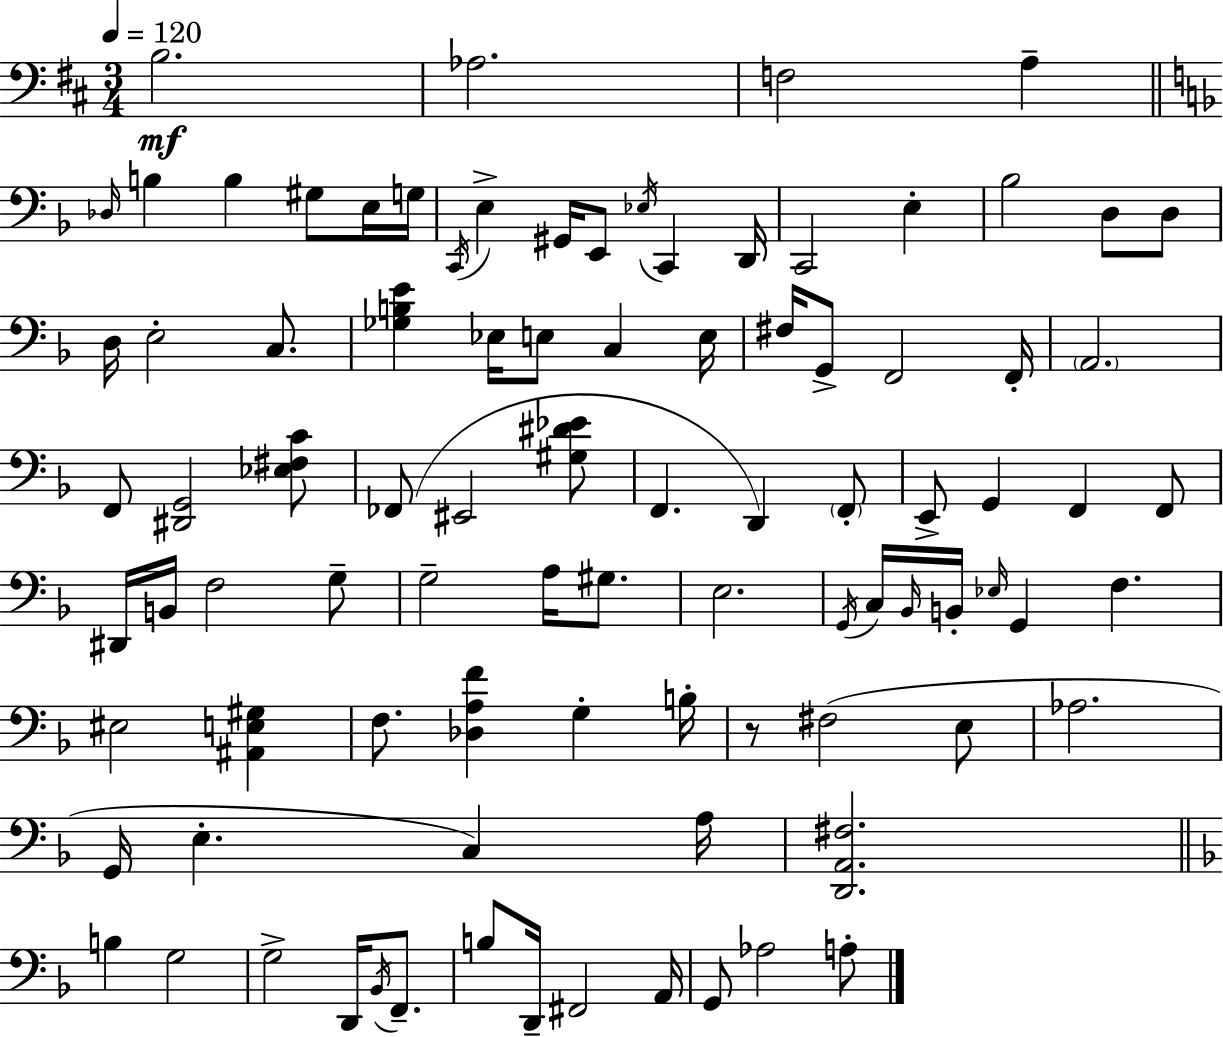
B3/h. Ab3/h. F3/h A3/q {Db3/s} B3/q B3/q G#3/e E3/s G3/s {C2/s} E3/q G#2/s E2/e {Eb3/s} C2/q D2/s C2/h E3/q Bb3/h D3/e D3/e D3/s E3/h C3/e. [Gb3,B3,E4]/q Eb3/s E3/e C3/q E3/s F#3/s G2/e F2/h F2/s A2/h. F2/e [D#2,G2]/h [Eb3,F#3,C4]/e Fb2/e E#2/h [G#3,D#4,Eb4]/e F2/q. D2/q F2/e E2/e G2/q F2/q F2/e D#2/s B2/s F3/h G3/e G3/h A3/s G#3/e. E3/h. {G2/s} C3/s {Bb2/s} B2/s {Eb3/s} G2/q F3/q. E#3/h [A#2,E3,G#3]/q F3/e. [Db3,A3,F4]/q G3/q B3/s R/e F#3/h E3/e Ab3/h. G2/s E3/q. C3/q A3/s [D2,A2,F#3]/h. B3/q G3/h G3/h D2/s {Bb2/s} F2/e. B3/e D2/s F#2/h A2/s G2/e Ab3/h A3/e